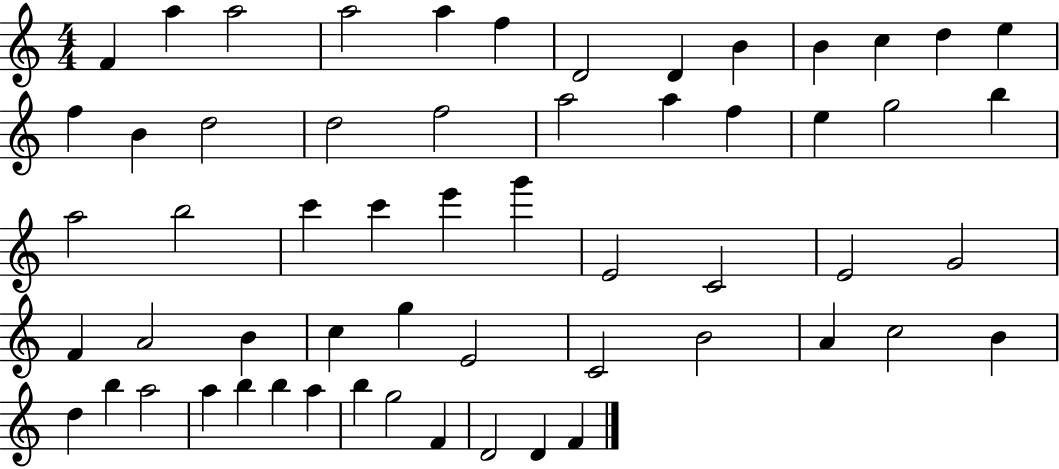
{
  \clef treble
  \numericTimeSignature
  \time 4/4
  \key c \major
  f'4 a''4 a''2 | a''2 a''4 f''4 | d'2 d'4 b'4 | b'4 c''4 d''4 e''4 | \break f''4 b'4 d''2 | d''2 f''2 | a''2 a''4 f''4 | e''4 g''2 b''4 | \break a''2 b''2 | c'''4 c'''4 e'''4 g'''4 | e'2 c'2 | e'2 g'2 | \break f'4 a'2 b'4 | c''4 g''4 e'2 | c'2 b'2 | a'4 c''2 b'4 | \break d''4 b''4 a''2 | a''4 b''4 b''4 a''4 | b''4 g''2 f'4 | d'2 d'4 f'4 | \break \bar "|."
}